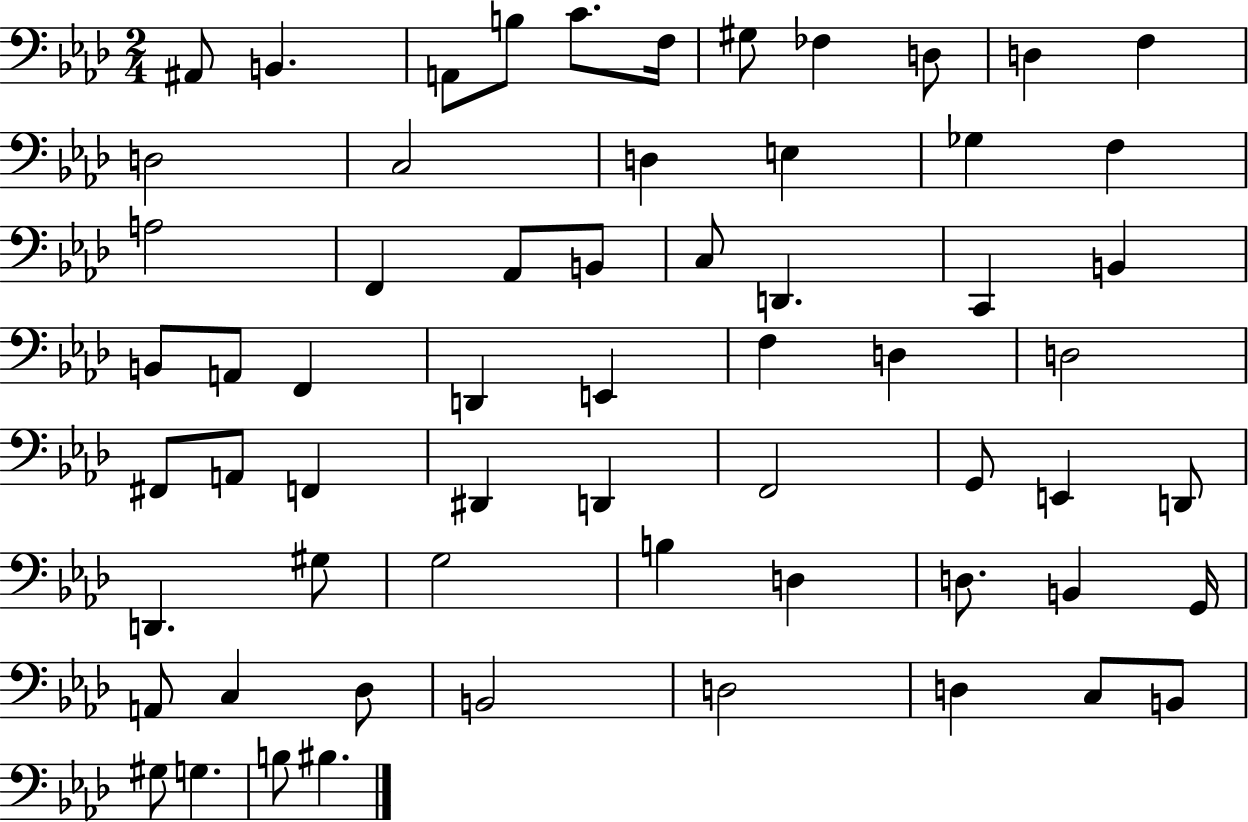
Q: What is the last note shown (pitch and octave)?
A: B#3